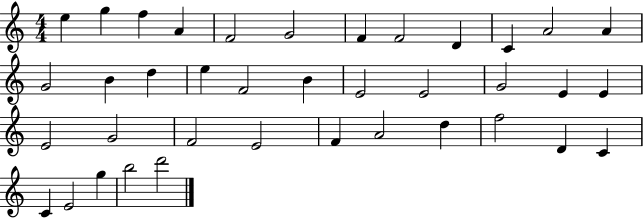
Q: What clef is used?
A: treble